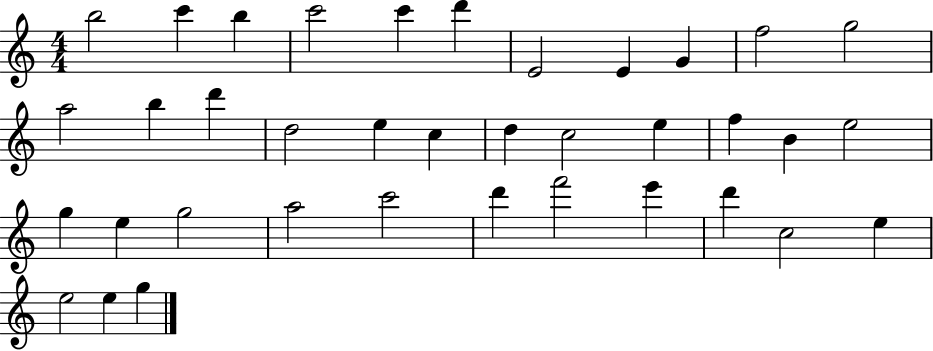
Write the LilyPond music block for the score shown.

{
  \clef treble
  \numericTimeSignature
  \time 4/4
  \key c \major
  b''2 c'''4 b''4 | c'''2 c'''4 d'''4 | e'2 e'4 g'4 | f''2 g''2 | \break a''2 b''4 d'''4 | d''2 e''4 c''4 | d''4 c''2 e''4 | f''4 b'4 e''2 | \break g''4 e''4 g''2 | a''2 c'''2 | d'''4 f'''2 e'''4 | d'''4 c''2 e''4 | \break e''2 e''4 g''4 | \bar "|."
}